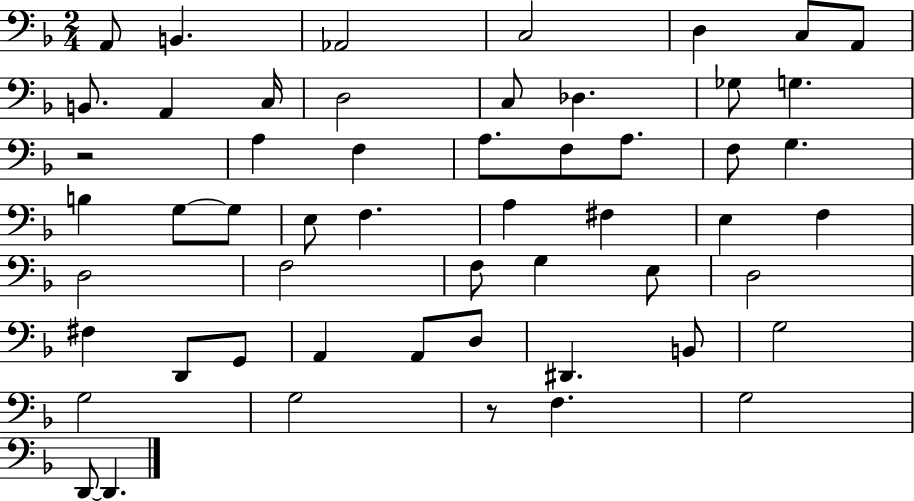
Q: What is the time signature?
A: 2/4